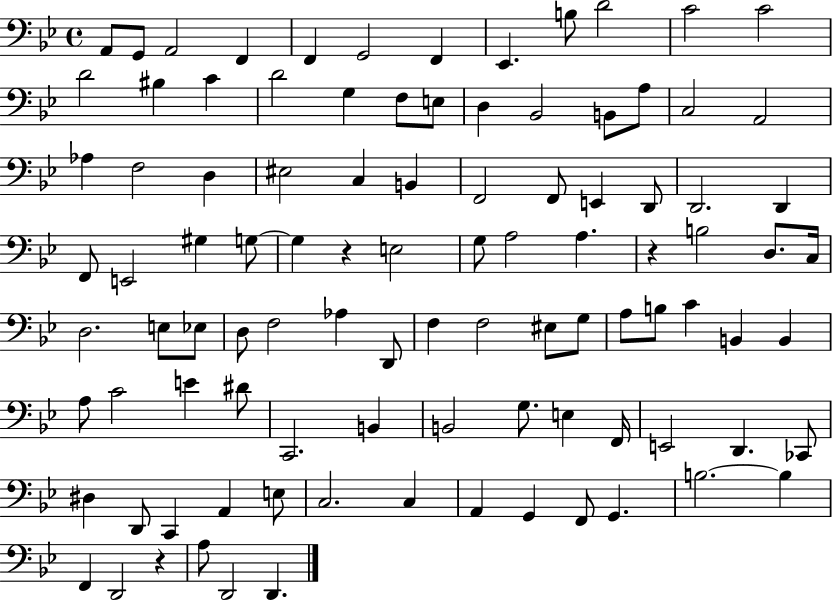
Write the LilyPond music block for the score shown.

{
  \clef bass
  \time 4/4
  \defaultTimeSignature
  \key bes \major
  a,8 g,8 a,2 f,4 | f,4 g,2 f,4 | ees,4. b8 d'2 | c'2 c'2 | \break d'2 bis4 c'4 | d'2 g4 f8 e8 | d4 bes,2 b,8 a8 | c2 a,2 | \break aes4 f2 d4 | eis2 c4 b,4 | f,2 f,8 e,4 d,8 | d,2. d,4 | \break f,8 e,2 gis4 g8~ | g4 r4 e2 | g8 a2 a4. | r4 b2 d8. c16 | \break d2. e8 ees8 | d8 f2 aes4 d,8 | f4 f2 eis8 g8 | a8 b8 c'4 b,4 b,4 | \break a8 c'2 e'4 dis'8 | c,2. b,4 | b,2 g8. e4 f,16 | e,2 d,4. ces,8 | \break dis4 d,8 c,4 a,4 e8 | c2. c4 | a,4 g,4 f,8 g,4. | b2.~ b4 | \break f,4 d,2 r4 | a8 d,2 d,4. | \bar "|."
}